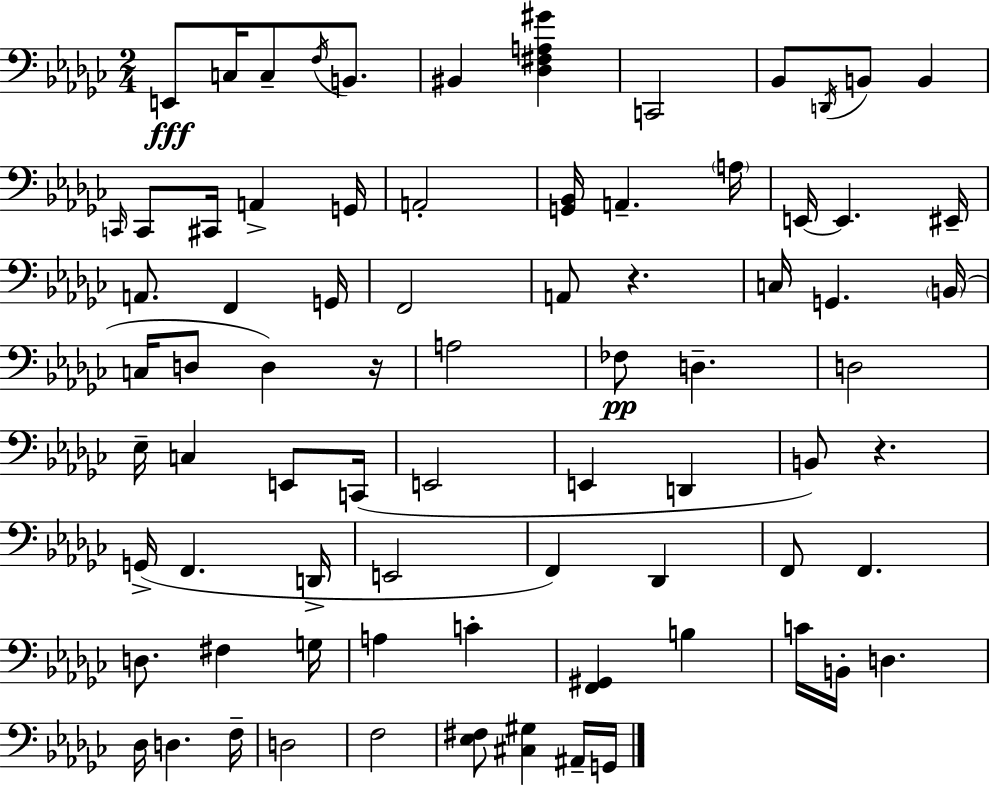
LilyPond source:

{
  \clef bass
  \numericTimeSignature
  \time 2/4
  \key ees \minor
  e,8\fff c16 c8-- \acciaccatura { f16 } b,8. | bis,4 <des fis a gis'>4 | c,2 | bes,8 \acciaccatura { d,16 } b,8 b,4 | \break \grace { c,16 } c,8 cis,16 a,4-> g,16 | a,2-. | <g, bes,>16 a,4.-- \parenthesize a16 | e,16~ e,4. eis,16-- | \break a,8. f,4 g,16 | f,2 | a,8 r4. | c16 g,4. \parenthesize b,16( | \break c16 d8 d4) r16 | a2 | fes8\pp d4.-- | d2 | \break ees16-- c4 e,8 c,16( | e,2 | e,4 d,4 | b,8) r4. | \break g,16->( f,4. d,16-> | e,2 | f,4) des,4 | f,8 f,4. | \break d8. fis4 g16 | a4 c'4-. | <f, gis,>4 b4 | c'16 b,16-. d4. | \break des16 d4. f16-- | d2 | f2 | <ees fis>8 <cis gis>4 ais,16-- g,16 | \break \bar "|."
}